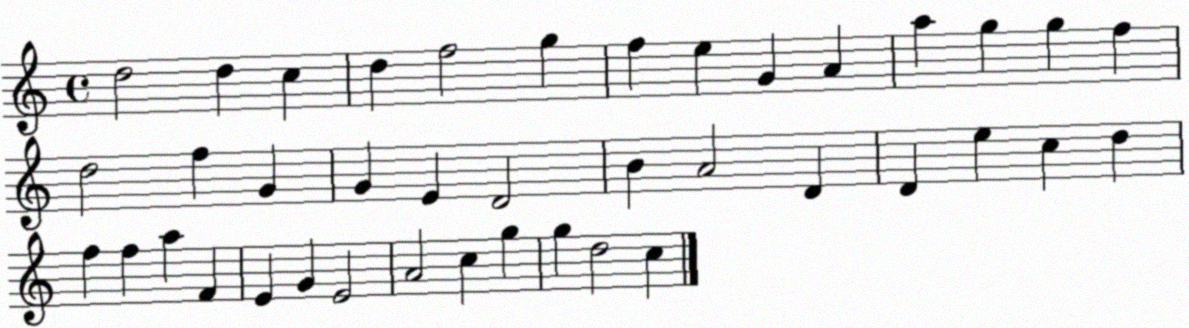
X:1
T:
M:C
L:1/8
K:C
d4 d2 c2 | d2 f4 g2 | f2 e2 G2 A2 | a2 g2 g2 f2 |
d4 f2 G2 | G2 E2 D4 | B2 A4 D2 | D2 e2 c2 d2 |
f2 f2 a2 F2 | E2 G2 E4 | A4 c2 g2 | g2 d4 c2 |]